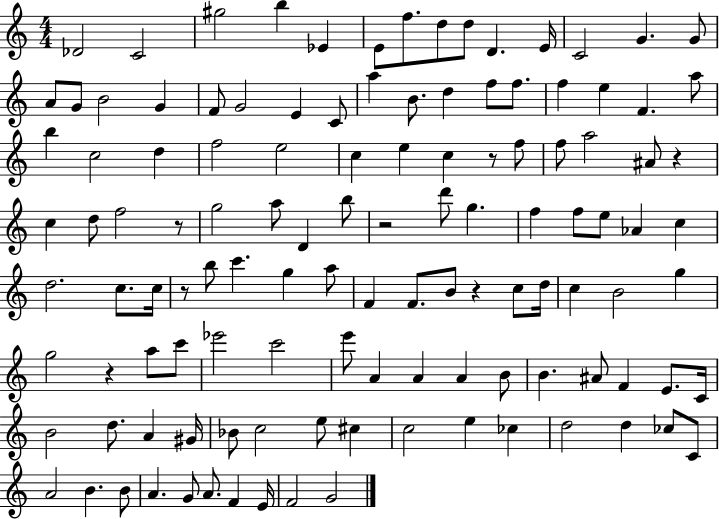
X:1
T:
M:4/4
L:1/8
K:C
_D4 C4 | ^g4 b2 _E2 | E f3/2 d d D3 E/2 | C4 G3 G |
A G B4 G2 | F G4 E2 C | a2 B3/2 d2 f f3/2 | f2 e2 F3 a |
b2 c4 d2 | f4 e4 | c2 e2 c2 z f | f a4 ^A z2 |
c2 d f4 z | g4 a D2 b | z4 d' g3 | f2 f e _A2 c2 |
d6 c3/2 c/2 | z b c'3 g2 a | F2 F3/2 B z2 c d/2 | c2 B4 g2 |
g4 z2 a c' | _e'4 c'4 | e' A2 A2 A2 B | B3 ^A F2 E3/2 C/2 |
B4 d3/2 A2 ^G/2 | _B c4 e ^c2 | c4 e2 _c2 | d4 d2 _c =C |
A4 B3 B | A3 G A3/2 F2 E/2 | F4 G4 |]